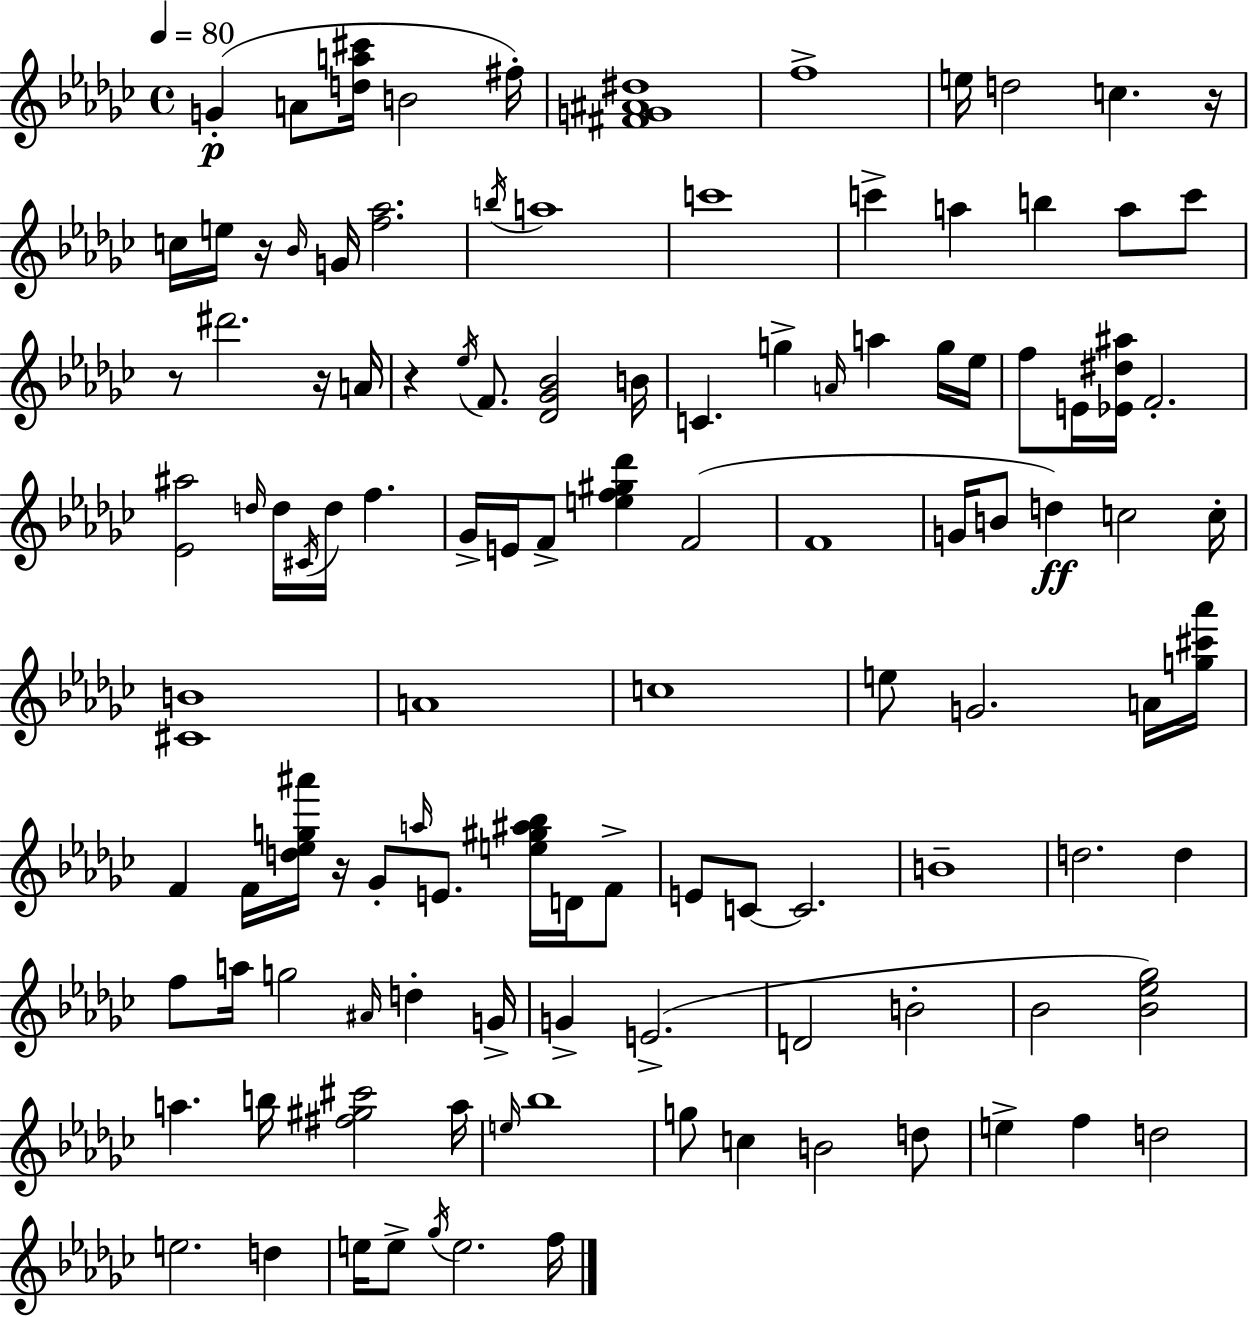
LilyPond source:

{
  \clef treble
  \time 4/4
  \defaultTimeSignature
  \key ees \minor
  \tempo 4 = 80
  g'4-.(\p a'8 <d'' a'' cis'''>16 b'2 fis''16-.) | <fis' g' ais' dis''>1 | f''1-> | e''16 d''2 c''4. r16 | \break c''16 e''16 r16 \grace { bes'16 } g'16 <f'' aes''>2. | \acciaccatura { b''16 } a''1 | c'''1 | c'''4-> a''4 b''4 a''8 c'''8 | \break r8 dis'''2. r16 a'16 | r4 \acciaccatura { ees''16 } f'8. <des' ges' bes'>2 b'16 | c'4. g''4-> \grace { a'16 } a''4 g''16 ees''16 | f''8 e'16 <ees' dis'' ais''>16 f'2.-. | \break <ees' ais''>2 \grace { d''16 } d''16 \acciaccatura { cis'16 } d''16 f''4. | ges'16-> e'16 f'8-> <e'' f'' gis'' des'''>4 f'2( | f'1 | g'16 b'8 d''4\ff) c''2 c''16-. | \break <cis' b'>1 | a'1 | c''1 | e''8 g'2. a'16 <g'' cis''' aes'''>16 | \break f'4 f'16 <d'' ees'' g'' ais'''>16 r16 ges'8-. \grace { a''16 } e'8. <e'' gis'' ais'' bes''>16 d'16 f'8-> | e'8 c'8~ c'2. | b'1-- | d''2. d''4 | \break f''8 a''16 g''2 \grace { ais'16 } d''4-. g'16-> | g'4-> e'2.->( | d'2 b'2-. | bes'2 <bes' ees'' ges''>2) | \break a''4. b''16 <fis'' gis'' cis'''>2 a''16 | \grace { e''16 } bes''1 | g''8 c''4 b'2 d''8 | e''4-> f''4 d''2 | \break e''2. d''4 | e''16 e''8-> \acciaccatura { ges''16 } e''2. f''16 | \bar "|."
}